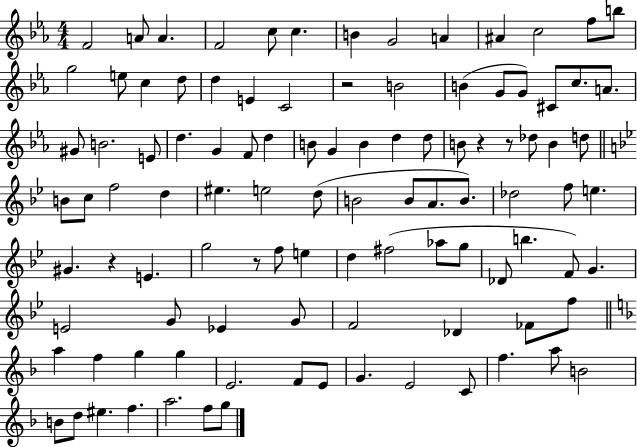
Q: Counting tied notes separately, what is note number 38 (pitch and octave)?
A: D5